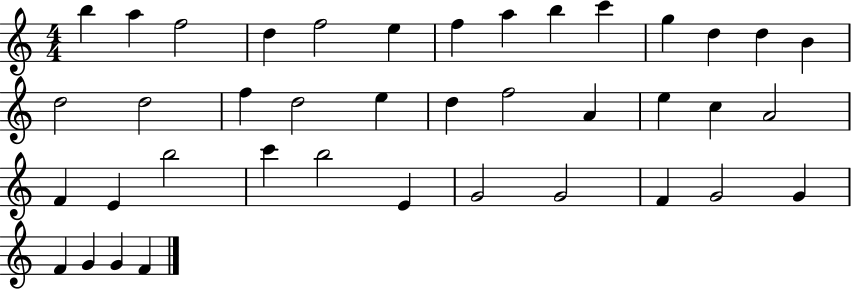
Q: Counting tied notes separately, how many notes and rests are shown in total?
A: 40